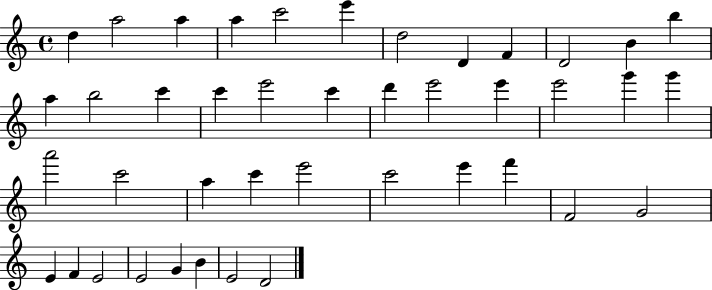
{
  \clef treble
  \time 4/4
  \defaultTimeSignature
  \key c \major
  d''4 a''2 a''4 | a''4 c'''2 e'''4 | d''2 d'4 f'4 | d'2 b'4 b''4 | \break a''4 b''2 c'''4 | c'''4 e'''2 c'''4 | d'''4 e'''2 e'''4 | e'''2 g'''4 g'''4 | \break a'''2 c'''2 | a''4 c'''4 e'''2 | c'''2 e'''4 f'''4 | f'2 g'2 | \break e'4 f'4 e'2 | e'2 g'4 b'4 | e'2 d'2 | \bar "|."
}